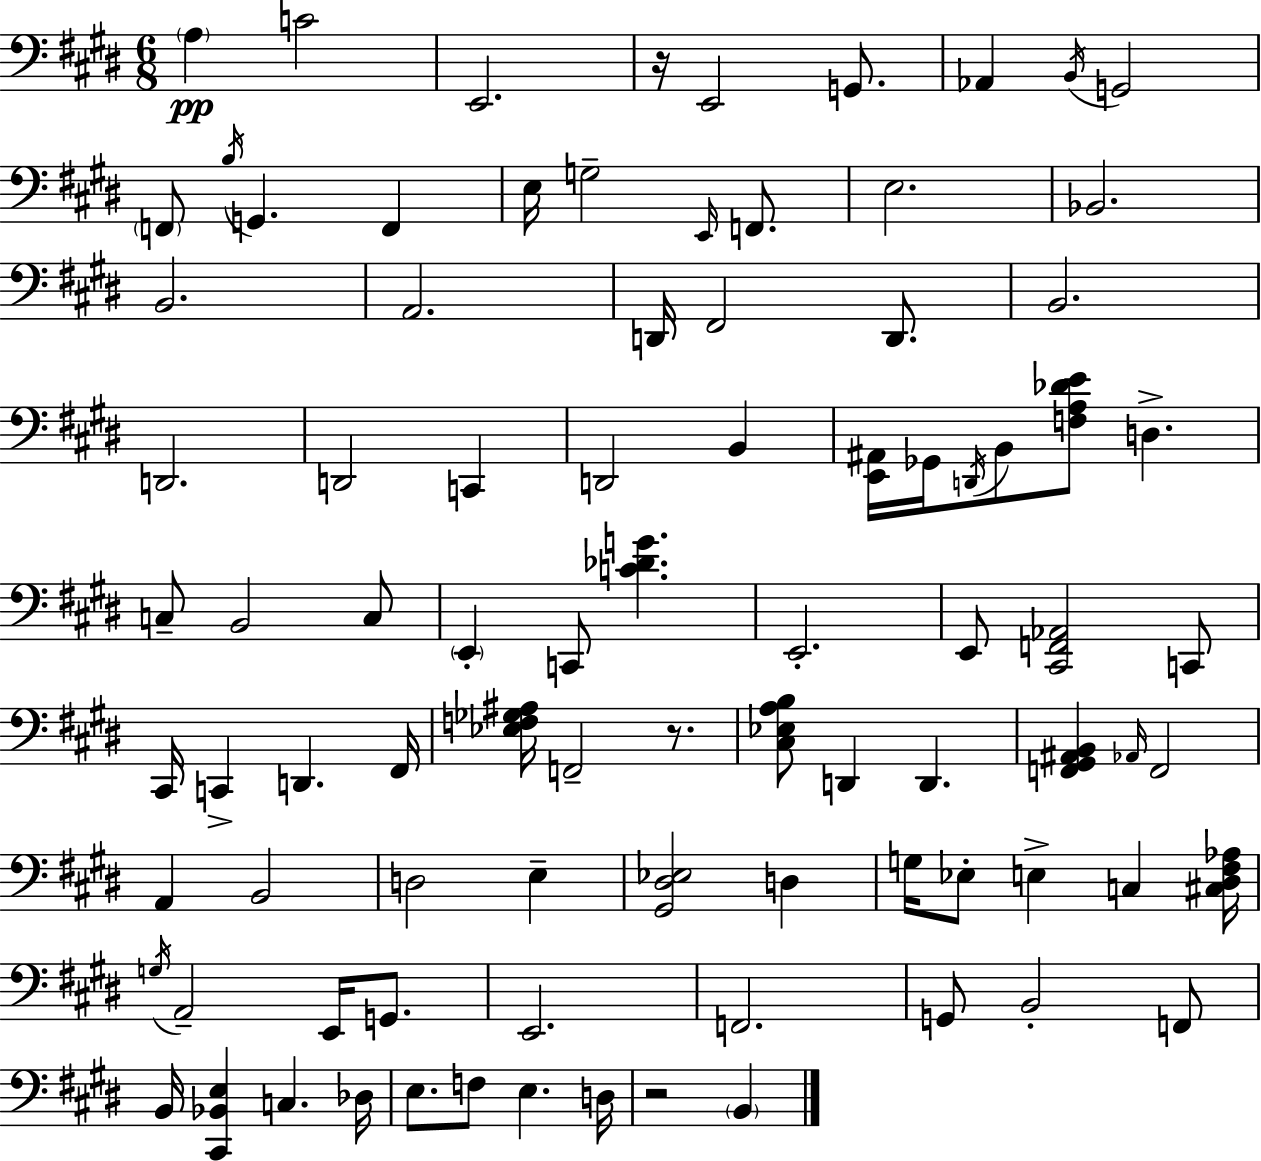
X:1
T:
M:6/8
L:1/8
K:E clef=bass
!pp!A,2 =C4 | E,,6 | z/2 E,,4 =G,,3/2 | _A,,2 {/B,,/2} =G,,4 |
=F,, {/B,/2} =G,,3 =F,,2 | E,/2 !tenuto!=G,4 {E,,/2} =F,,3/2 | E,6 | _B,,6 |
B,,6 | A,,6 | =D,,/2 F,,4 =D,,3/2 | B,,6 |
=D,,6 | =D,,4 =C,,2 | =D,,4 B,,2 | [E,,^A,,]/2 _G,,/2 {/=D,,/2} B,, [=F,=A,_DE] !accent!=D,3 |
!tenuto!=C, B,,4 =C, | .E,,2 =C,, [=C_D=G]3 | .E,,6 | E,, [C,,=F,,_A,,]4 =C,, |
C,,/2 !accent!=C,,2 =D,,3 F,,/2 | [_E,=F,_G,^A,]/2 !tenuto!=F,,4 z3/2 | [C,_E,A,B,] =D,,2 =D,,3 | [=F,,G,,^A,,B,,]2 {_A,,/2} =F,,4 |
A,,2 B,,4 | =D,4 !tenuto!E,2 | [G,,D,_E,]4 =D,2 | =G,/2 ._E, !accent!=E,2 =C,2 [^C,D,F,_A,]/2 |
{/=G,/2} !tenuto!A,,4 E,,/2 =G,,3/2 | E,,6 | =F,,6 | =G,, .B,,4 =F,, |
B,,/2 [C,,_B,,E,]2 =C,3 _D,/2 | E,3/2 =F, E,3 =D,/2 | z4 B,,2 |]